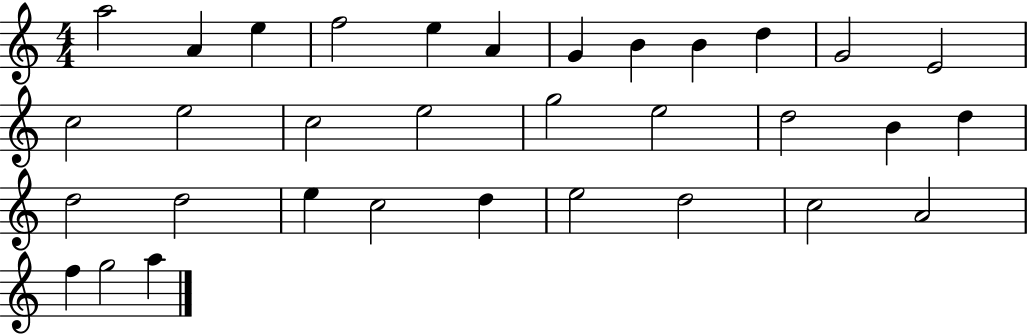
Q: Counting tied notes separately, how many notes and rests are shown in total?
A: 33